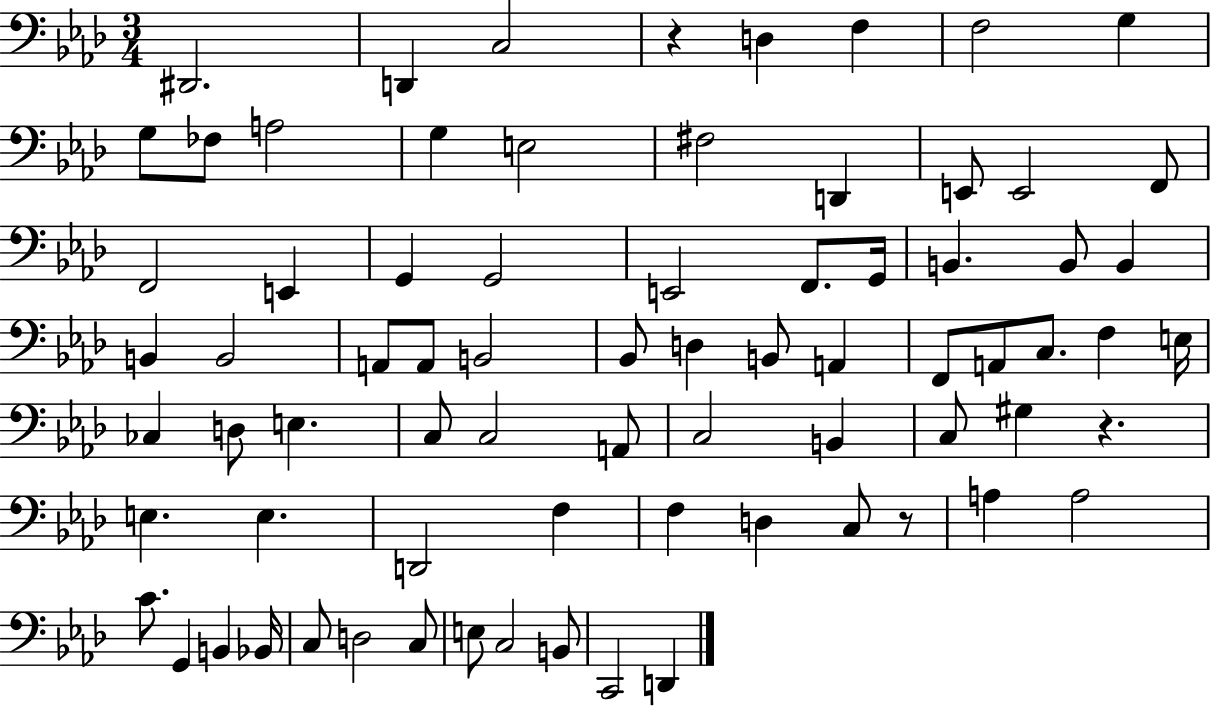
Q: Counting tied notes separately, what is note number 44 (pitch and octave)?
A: E3